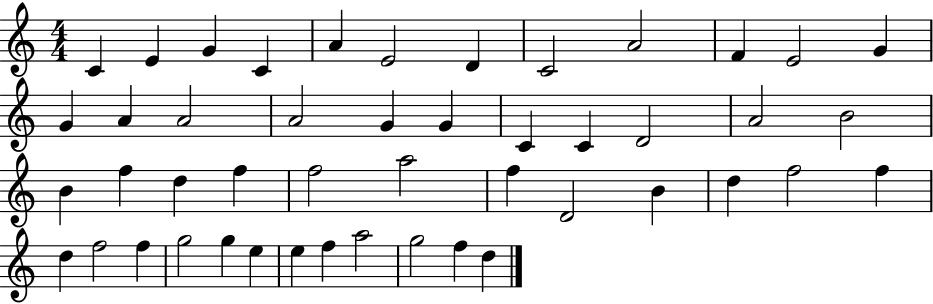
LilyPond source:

{
  \clef treble
  \numericTimeSignature
  \time 4/4
  \key c \major
  c'4 e'4 g'4 c'4 | a'4 e'2 d'4 | c'2 a'2 | f'4 e'2 g'4 | \break g'4 a'4 a'2 | a'2 g'4 g'4 | c'4 c'4 d'2 | a'2 b'2 | \break b'4 f''4 d''4 f''4 | f''2 a''2 | f''4 d'2 b'4 | d''4 f''2 f''4 | \break d''4 f''2 f''4 | g''2 g''4 e''4 | e''4 f''4 a''2 | g''2 f''4 d''4 | \break \bar "|."
}